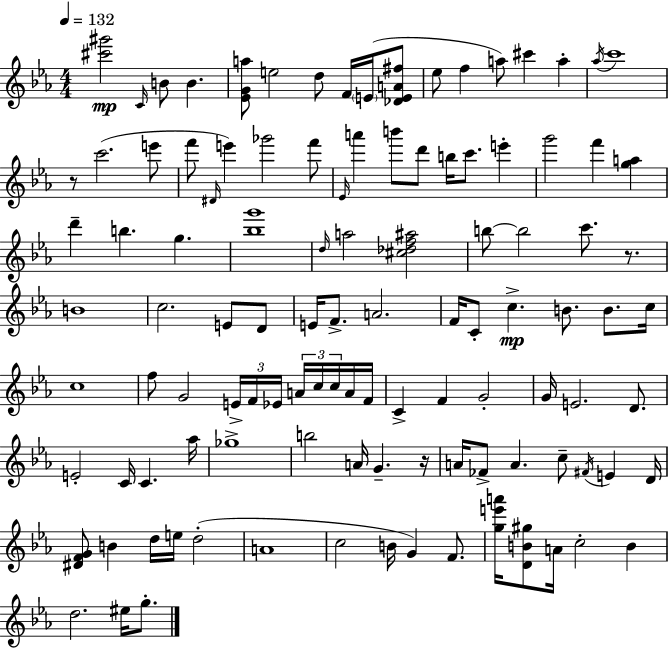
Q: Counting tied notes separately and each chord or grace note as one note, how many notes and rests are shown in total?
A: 110